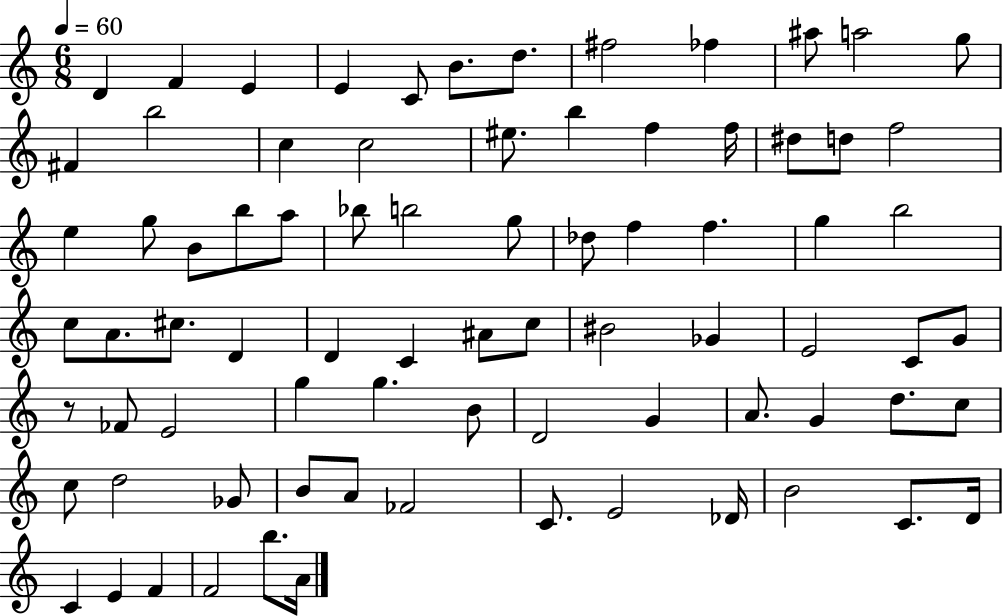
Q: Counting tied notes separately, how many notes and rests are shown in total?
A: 79